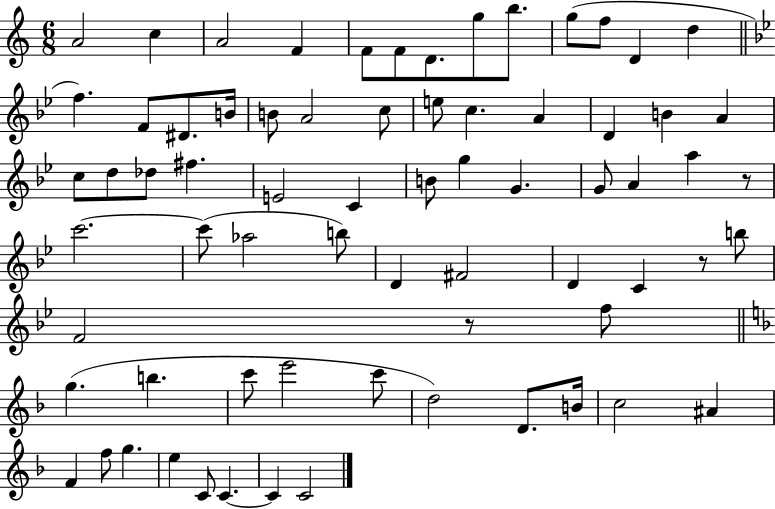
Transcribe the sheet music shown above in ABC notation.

X:1
T:
M:6/8
L:1/8
K:C
A4 c2 | A4 F2 | F F D3/2 g b3/2 | (g f D2 d2 ||
K:Gm
f3) F ^D3/2 =B/2 | =B A4 c | =e c3 A2 | D2 =B2 A2 |
c d _d ^f3 | =E4 C2 | =B g2 G3 | G A2 a2 z |
c'6- | (c' _a4 =b) | D2 ^F4 | D2 C2 z =b |
F4 z f ||
K:F
(g3 =b3 | c' e'4 c' | d4) D3/2 =B/2 | c4 ^A2 |
F2 f g3 | e2 C C3- | C2 C4 |]